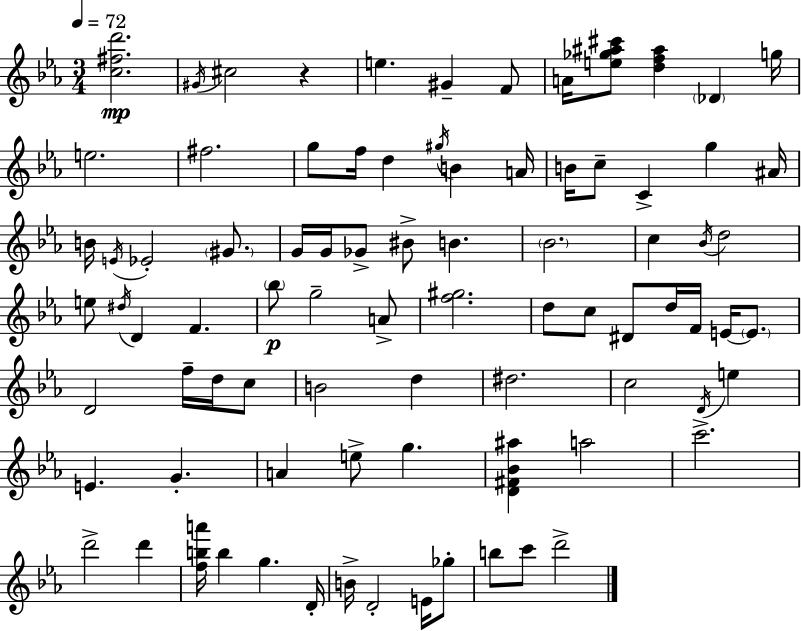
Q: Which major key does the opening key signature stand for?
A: Eb major